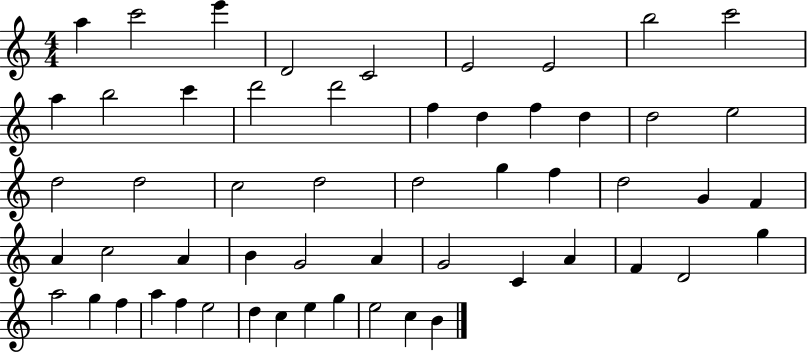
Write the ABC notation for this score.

X:1
T:
M:4/4
L:1/8
K:C
a2 c'4 e'2 | D4 C4 | E4 E4 | b4 c'4 |
a2 b4 c'2 | d'4 d'4 | f2 d2 f2 d2 | d4 e4 |
d4 d4 | c4 d4 | d4 g2 f2 | d4 G2 F2 |
A2 c4 A2 | B2 G4 A2 | G4 C2 A2 | F2 D4 g2 |
a4 g2 f2 | a2 f2 e4 | d2 c2 e2 g2 | e4 c2 B2 |]